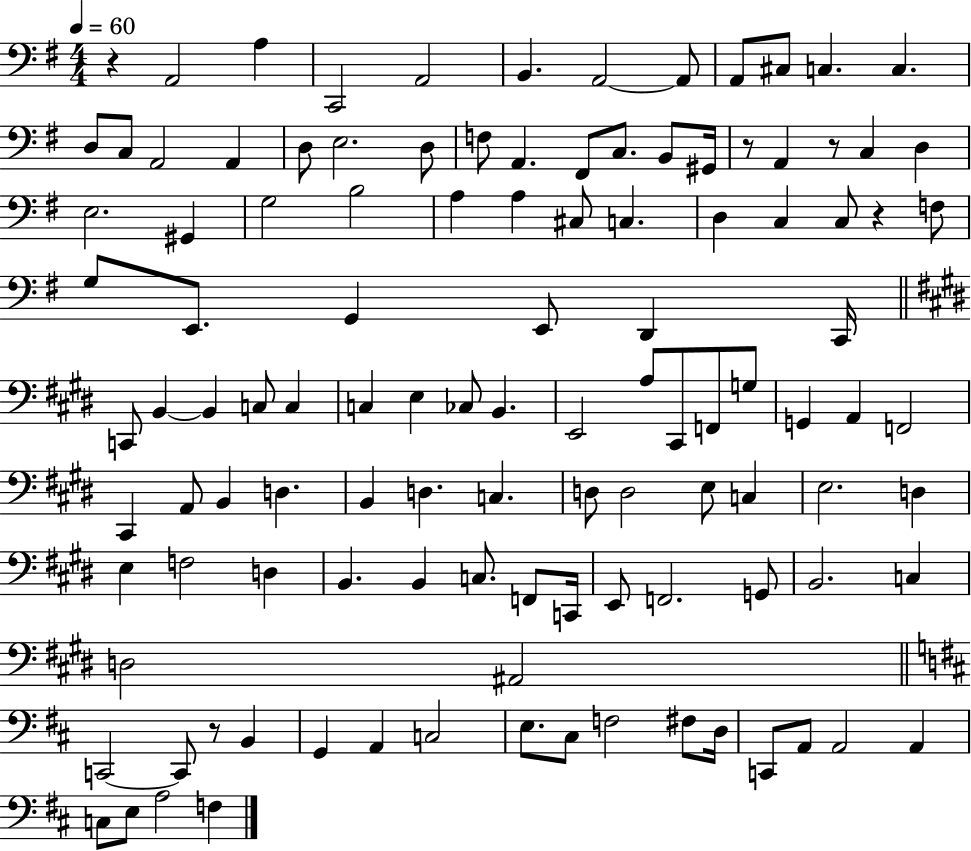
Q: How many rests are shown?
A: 5